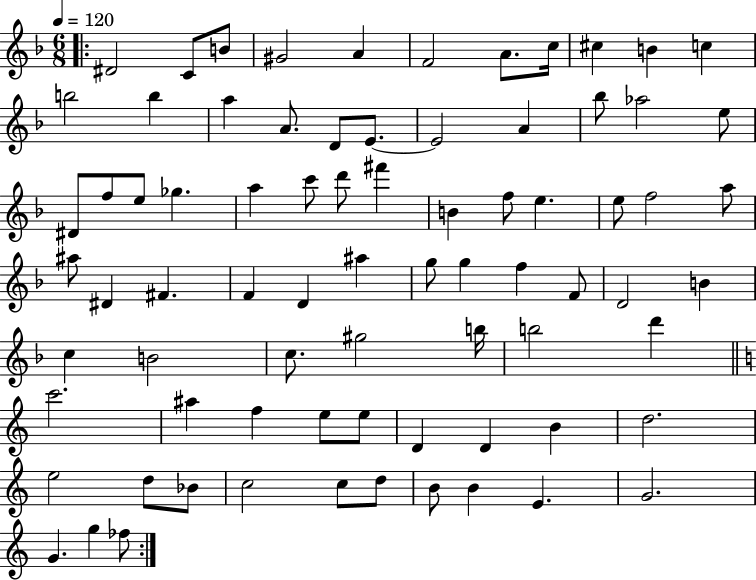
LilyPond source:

{
  \clef treble
  \numericTimeSignature
  \time 6/8
  \key f \major
  \tempo 4 = 120
  \repeat volta 2 { \bar ".|:" dis'2 c'8 b'8 | gis'2 a'4 | f'2 a'8. c''16 | cis''4 b'4 c''4 | \break b''2 b''4 | a''4 a'8. d'8 e'8.~ | e'2 a'4 | bes''8 aes''2 e''8 | \break dis'8 f''8 e''8 ges''4. | a''4 c'''8 d'''8 fis'''4 | b'4 f''8 e''4. | e''8 f''2 a''8 | \break ais''8 dis'4 fis'4. | f'4 d'4 ais''4 | g''8 g''4 f''4 f'8 | d'2 b'4 | \break c''4 b'2 | c''8. gis''2 b''16 | b''2 d'''4 | \bar "||" \break \key c \major c'''2. | ais''4 f''4 e''8 e''8 | d'4 d'4 b'4 | d''2. | \break e''2 d''8 bes'8 | c''2 c''8 d''8 | b'8 b'4 e'4. | g'2. | \break g'4. g''4 fes''8 | }
}